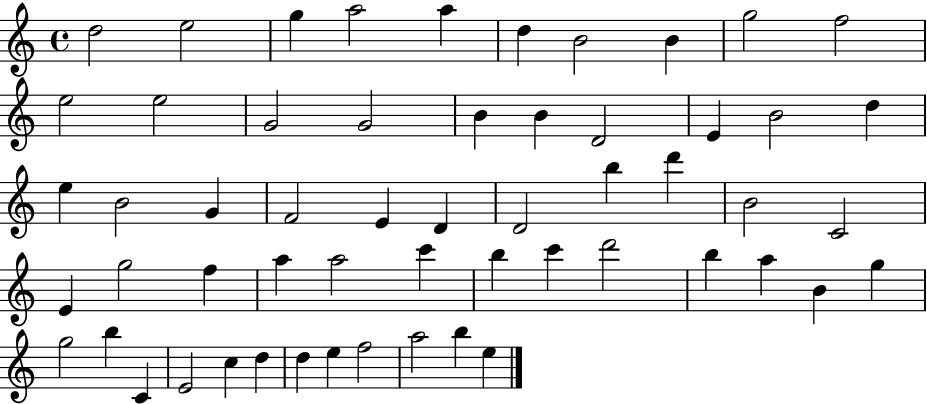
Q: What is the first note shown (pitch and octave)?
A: D5